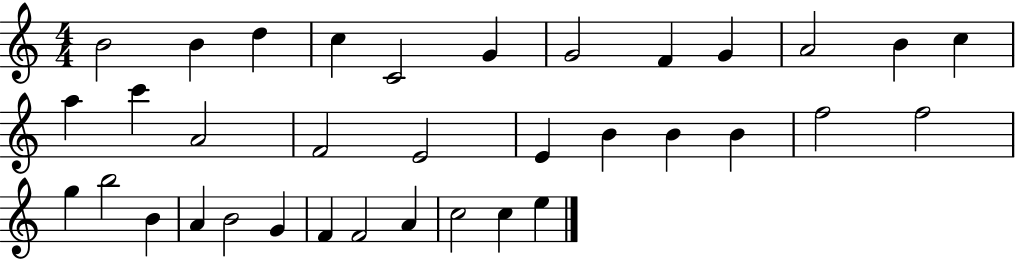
{
  \clef treble
  \numericTimeSignature
  \time 4/4
  \key c \major
  b'2 b'4 d''4 | c''4 c'2 g'4 | g'2 f'4 g'4 | a'2 b'4 c''4 | \break a''4 c'''4 a'2 | f'2 e'2 | e'4 b'4 b'4 b'4 | f''2 f''2 | \break g''4 b''2 b'4 | a'4 b'2 g'4 | f'4 f'2 a'4 | c''2 c''4 e''4 | \break \bar "|."
}